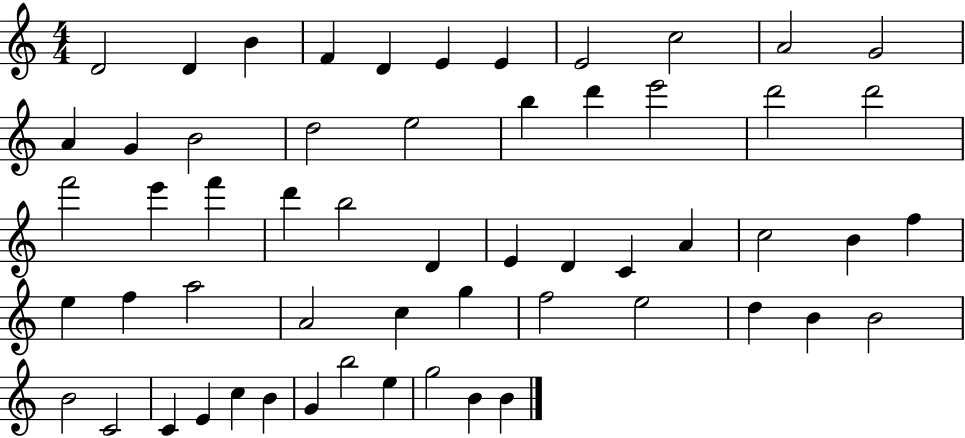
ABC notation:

X:1
T:
M:4/4
L:1/8
K:C
D4 D2 B2 | F2 D2 E2 E2 | E4 c4 | A4 G4 |
A2 G2 B4 | d4 e4 | b2 d'2 e'4 | d'4 d'4 |
f'4 e'2 f'2 | d'2 b4 D2 | E2 D2 C2 A2 | c4 B2 f2 |
e2 f2 a4 | A4 c2 g2 | f4 e4 | d2 B2 B4 |
B4 C4 | C2 E2 c2 B2 | G2 b4 e2 | g4 B2 B2 |]